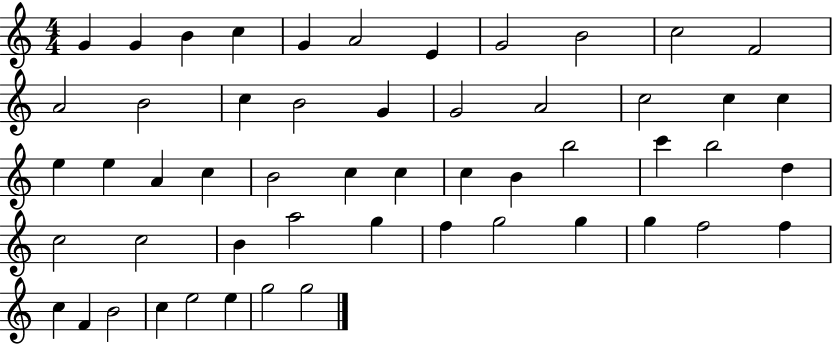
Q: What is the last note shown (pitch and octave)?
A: G5